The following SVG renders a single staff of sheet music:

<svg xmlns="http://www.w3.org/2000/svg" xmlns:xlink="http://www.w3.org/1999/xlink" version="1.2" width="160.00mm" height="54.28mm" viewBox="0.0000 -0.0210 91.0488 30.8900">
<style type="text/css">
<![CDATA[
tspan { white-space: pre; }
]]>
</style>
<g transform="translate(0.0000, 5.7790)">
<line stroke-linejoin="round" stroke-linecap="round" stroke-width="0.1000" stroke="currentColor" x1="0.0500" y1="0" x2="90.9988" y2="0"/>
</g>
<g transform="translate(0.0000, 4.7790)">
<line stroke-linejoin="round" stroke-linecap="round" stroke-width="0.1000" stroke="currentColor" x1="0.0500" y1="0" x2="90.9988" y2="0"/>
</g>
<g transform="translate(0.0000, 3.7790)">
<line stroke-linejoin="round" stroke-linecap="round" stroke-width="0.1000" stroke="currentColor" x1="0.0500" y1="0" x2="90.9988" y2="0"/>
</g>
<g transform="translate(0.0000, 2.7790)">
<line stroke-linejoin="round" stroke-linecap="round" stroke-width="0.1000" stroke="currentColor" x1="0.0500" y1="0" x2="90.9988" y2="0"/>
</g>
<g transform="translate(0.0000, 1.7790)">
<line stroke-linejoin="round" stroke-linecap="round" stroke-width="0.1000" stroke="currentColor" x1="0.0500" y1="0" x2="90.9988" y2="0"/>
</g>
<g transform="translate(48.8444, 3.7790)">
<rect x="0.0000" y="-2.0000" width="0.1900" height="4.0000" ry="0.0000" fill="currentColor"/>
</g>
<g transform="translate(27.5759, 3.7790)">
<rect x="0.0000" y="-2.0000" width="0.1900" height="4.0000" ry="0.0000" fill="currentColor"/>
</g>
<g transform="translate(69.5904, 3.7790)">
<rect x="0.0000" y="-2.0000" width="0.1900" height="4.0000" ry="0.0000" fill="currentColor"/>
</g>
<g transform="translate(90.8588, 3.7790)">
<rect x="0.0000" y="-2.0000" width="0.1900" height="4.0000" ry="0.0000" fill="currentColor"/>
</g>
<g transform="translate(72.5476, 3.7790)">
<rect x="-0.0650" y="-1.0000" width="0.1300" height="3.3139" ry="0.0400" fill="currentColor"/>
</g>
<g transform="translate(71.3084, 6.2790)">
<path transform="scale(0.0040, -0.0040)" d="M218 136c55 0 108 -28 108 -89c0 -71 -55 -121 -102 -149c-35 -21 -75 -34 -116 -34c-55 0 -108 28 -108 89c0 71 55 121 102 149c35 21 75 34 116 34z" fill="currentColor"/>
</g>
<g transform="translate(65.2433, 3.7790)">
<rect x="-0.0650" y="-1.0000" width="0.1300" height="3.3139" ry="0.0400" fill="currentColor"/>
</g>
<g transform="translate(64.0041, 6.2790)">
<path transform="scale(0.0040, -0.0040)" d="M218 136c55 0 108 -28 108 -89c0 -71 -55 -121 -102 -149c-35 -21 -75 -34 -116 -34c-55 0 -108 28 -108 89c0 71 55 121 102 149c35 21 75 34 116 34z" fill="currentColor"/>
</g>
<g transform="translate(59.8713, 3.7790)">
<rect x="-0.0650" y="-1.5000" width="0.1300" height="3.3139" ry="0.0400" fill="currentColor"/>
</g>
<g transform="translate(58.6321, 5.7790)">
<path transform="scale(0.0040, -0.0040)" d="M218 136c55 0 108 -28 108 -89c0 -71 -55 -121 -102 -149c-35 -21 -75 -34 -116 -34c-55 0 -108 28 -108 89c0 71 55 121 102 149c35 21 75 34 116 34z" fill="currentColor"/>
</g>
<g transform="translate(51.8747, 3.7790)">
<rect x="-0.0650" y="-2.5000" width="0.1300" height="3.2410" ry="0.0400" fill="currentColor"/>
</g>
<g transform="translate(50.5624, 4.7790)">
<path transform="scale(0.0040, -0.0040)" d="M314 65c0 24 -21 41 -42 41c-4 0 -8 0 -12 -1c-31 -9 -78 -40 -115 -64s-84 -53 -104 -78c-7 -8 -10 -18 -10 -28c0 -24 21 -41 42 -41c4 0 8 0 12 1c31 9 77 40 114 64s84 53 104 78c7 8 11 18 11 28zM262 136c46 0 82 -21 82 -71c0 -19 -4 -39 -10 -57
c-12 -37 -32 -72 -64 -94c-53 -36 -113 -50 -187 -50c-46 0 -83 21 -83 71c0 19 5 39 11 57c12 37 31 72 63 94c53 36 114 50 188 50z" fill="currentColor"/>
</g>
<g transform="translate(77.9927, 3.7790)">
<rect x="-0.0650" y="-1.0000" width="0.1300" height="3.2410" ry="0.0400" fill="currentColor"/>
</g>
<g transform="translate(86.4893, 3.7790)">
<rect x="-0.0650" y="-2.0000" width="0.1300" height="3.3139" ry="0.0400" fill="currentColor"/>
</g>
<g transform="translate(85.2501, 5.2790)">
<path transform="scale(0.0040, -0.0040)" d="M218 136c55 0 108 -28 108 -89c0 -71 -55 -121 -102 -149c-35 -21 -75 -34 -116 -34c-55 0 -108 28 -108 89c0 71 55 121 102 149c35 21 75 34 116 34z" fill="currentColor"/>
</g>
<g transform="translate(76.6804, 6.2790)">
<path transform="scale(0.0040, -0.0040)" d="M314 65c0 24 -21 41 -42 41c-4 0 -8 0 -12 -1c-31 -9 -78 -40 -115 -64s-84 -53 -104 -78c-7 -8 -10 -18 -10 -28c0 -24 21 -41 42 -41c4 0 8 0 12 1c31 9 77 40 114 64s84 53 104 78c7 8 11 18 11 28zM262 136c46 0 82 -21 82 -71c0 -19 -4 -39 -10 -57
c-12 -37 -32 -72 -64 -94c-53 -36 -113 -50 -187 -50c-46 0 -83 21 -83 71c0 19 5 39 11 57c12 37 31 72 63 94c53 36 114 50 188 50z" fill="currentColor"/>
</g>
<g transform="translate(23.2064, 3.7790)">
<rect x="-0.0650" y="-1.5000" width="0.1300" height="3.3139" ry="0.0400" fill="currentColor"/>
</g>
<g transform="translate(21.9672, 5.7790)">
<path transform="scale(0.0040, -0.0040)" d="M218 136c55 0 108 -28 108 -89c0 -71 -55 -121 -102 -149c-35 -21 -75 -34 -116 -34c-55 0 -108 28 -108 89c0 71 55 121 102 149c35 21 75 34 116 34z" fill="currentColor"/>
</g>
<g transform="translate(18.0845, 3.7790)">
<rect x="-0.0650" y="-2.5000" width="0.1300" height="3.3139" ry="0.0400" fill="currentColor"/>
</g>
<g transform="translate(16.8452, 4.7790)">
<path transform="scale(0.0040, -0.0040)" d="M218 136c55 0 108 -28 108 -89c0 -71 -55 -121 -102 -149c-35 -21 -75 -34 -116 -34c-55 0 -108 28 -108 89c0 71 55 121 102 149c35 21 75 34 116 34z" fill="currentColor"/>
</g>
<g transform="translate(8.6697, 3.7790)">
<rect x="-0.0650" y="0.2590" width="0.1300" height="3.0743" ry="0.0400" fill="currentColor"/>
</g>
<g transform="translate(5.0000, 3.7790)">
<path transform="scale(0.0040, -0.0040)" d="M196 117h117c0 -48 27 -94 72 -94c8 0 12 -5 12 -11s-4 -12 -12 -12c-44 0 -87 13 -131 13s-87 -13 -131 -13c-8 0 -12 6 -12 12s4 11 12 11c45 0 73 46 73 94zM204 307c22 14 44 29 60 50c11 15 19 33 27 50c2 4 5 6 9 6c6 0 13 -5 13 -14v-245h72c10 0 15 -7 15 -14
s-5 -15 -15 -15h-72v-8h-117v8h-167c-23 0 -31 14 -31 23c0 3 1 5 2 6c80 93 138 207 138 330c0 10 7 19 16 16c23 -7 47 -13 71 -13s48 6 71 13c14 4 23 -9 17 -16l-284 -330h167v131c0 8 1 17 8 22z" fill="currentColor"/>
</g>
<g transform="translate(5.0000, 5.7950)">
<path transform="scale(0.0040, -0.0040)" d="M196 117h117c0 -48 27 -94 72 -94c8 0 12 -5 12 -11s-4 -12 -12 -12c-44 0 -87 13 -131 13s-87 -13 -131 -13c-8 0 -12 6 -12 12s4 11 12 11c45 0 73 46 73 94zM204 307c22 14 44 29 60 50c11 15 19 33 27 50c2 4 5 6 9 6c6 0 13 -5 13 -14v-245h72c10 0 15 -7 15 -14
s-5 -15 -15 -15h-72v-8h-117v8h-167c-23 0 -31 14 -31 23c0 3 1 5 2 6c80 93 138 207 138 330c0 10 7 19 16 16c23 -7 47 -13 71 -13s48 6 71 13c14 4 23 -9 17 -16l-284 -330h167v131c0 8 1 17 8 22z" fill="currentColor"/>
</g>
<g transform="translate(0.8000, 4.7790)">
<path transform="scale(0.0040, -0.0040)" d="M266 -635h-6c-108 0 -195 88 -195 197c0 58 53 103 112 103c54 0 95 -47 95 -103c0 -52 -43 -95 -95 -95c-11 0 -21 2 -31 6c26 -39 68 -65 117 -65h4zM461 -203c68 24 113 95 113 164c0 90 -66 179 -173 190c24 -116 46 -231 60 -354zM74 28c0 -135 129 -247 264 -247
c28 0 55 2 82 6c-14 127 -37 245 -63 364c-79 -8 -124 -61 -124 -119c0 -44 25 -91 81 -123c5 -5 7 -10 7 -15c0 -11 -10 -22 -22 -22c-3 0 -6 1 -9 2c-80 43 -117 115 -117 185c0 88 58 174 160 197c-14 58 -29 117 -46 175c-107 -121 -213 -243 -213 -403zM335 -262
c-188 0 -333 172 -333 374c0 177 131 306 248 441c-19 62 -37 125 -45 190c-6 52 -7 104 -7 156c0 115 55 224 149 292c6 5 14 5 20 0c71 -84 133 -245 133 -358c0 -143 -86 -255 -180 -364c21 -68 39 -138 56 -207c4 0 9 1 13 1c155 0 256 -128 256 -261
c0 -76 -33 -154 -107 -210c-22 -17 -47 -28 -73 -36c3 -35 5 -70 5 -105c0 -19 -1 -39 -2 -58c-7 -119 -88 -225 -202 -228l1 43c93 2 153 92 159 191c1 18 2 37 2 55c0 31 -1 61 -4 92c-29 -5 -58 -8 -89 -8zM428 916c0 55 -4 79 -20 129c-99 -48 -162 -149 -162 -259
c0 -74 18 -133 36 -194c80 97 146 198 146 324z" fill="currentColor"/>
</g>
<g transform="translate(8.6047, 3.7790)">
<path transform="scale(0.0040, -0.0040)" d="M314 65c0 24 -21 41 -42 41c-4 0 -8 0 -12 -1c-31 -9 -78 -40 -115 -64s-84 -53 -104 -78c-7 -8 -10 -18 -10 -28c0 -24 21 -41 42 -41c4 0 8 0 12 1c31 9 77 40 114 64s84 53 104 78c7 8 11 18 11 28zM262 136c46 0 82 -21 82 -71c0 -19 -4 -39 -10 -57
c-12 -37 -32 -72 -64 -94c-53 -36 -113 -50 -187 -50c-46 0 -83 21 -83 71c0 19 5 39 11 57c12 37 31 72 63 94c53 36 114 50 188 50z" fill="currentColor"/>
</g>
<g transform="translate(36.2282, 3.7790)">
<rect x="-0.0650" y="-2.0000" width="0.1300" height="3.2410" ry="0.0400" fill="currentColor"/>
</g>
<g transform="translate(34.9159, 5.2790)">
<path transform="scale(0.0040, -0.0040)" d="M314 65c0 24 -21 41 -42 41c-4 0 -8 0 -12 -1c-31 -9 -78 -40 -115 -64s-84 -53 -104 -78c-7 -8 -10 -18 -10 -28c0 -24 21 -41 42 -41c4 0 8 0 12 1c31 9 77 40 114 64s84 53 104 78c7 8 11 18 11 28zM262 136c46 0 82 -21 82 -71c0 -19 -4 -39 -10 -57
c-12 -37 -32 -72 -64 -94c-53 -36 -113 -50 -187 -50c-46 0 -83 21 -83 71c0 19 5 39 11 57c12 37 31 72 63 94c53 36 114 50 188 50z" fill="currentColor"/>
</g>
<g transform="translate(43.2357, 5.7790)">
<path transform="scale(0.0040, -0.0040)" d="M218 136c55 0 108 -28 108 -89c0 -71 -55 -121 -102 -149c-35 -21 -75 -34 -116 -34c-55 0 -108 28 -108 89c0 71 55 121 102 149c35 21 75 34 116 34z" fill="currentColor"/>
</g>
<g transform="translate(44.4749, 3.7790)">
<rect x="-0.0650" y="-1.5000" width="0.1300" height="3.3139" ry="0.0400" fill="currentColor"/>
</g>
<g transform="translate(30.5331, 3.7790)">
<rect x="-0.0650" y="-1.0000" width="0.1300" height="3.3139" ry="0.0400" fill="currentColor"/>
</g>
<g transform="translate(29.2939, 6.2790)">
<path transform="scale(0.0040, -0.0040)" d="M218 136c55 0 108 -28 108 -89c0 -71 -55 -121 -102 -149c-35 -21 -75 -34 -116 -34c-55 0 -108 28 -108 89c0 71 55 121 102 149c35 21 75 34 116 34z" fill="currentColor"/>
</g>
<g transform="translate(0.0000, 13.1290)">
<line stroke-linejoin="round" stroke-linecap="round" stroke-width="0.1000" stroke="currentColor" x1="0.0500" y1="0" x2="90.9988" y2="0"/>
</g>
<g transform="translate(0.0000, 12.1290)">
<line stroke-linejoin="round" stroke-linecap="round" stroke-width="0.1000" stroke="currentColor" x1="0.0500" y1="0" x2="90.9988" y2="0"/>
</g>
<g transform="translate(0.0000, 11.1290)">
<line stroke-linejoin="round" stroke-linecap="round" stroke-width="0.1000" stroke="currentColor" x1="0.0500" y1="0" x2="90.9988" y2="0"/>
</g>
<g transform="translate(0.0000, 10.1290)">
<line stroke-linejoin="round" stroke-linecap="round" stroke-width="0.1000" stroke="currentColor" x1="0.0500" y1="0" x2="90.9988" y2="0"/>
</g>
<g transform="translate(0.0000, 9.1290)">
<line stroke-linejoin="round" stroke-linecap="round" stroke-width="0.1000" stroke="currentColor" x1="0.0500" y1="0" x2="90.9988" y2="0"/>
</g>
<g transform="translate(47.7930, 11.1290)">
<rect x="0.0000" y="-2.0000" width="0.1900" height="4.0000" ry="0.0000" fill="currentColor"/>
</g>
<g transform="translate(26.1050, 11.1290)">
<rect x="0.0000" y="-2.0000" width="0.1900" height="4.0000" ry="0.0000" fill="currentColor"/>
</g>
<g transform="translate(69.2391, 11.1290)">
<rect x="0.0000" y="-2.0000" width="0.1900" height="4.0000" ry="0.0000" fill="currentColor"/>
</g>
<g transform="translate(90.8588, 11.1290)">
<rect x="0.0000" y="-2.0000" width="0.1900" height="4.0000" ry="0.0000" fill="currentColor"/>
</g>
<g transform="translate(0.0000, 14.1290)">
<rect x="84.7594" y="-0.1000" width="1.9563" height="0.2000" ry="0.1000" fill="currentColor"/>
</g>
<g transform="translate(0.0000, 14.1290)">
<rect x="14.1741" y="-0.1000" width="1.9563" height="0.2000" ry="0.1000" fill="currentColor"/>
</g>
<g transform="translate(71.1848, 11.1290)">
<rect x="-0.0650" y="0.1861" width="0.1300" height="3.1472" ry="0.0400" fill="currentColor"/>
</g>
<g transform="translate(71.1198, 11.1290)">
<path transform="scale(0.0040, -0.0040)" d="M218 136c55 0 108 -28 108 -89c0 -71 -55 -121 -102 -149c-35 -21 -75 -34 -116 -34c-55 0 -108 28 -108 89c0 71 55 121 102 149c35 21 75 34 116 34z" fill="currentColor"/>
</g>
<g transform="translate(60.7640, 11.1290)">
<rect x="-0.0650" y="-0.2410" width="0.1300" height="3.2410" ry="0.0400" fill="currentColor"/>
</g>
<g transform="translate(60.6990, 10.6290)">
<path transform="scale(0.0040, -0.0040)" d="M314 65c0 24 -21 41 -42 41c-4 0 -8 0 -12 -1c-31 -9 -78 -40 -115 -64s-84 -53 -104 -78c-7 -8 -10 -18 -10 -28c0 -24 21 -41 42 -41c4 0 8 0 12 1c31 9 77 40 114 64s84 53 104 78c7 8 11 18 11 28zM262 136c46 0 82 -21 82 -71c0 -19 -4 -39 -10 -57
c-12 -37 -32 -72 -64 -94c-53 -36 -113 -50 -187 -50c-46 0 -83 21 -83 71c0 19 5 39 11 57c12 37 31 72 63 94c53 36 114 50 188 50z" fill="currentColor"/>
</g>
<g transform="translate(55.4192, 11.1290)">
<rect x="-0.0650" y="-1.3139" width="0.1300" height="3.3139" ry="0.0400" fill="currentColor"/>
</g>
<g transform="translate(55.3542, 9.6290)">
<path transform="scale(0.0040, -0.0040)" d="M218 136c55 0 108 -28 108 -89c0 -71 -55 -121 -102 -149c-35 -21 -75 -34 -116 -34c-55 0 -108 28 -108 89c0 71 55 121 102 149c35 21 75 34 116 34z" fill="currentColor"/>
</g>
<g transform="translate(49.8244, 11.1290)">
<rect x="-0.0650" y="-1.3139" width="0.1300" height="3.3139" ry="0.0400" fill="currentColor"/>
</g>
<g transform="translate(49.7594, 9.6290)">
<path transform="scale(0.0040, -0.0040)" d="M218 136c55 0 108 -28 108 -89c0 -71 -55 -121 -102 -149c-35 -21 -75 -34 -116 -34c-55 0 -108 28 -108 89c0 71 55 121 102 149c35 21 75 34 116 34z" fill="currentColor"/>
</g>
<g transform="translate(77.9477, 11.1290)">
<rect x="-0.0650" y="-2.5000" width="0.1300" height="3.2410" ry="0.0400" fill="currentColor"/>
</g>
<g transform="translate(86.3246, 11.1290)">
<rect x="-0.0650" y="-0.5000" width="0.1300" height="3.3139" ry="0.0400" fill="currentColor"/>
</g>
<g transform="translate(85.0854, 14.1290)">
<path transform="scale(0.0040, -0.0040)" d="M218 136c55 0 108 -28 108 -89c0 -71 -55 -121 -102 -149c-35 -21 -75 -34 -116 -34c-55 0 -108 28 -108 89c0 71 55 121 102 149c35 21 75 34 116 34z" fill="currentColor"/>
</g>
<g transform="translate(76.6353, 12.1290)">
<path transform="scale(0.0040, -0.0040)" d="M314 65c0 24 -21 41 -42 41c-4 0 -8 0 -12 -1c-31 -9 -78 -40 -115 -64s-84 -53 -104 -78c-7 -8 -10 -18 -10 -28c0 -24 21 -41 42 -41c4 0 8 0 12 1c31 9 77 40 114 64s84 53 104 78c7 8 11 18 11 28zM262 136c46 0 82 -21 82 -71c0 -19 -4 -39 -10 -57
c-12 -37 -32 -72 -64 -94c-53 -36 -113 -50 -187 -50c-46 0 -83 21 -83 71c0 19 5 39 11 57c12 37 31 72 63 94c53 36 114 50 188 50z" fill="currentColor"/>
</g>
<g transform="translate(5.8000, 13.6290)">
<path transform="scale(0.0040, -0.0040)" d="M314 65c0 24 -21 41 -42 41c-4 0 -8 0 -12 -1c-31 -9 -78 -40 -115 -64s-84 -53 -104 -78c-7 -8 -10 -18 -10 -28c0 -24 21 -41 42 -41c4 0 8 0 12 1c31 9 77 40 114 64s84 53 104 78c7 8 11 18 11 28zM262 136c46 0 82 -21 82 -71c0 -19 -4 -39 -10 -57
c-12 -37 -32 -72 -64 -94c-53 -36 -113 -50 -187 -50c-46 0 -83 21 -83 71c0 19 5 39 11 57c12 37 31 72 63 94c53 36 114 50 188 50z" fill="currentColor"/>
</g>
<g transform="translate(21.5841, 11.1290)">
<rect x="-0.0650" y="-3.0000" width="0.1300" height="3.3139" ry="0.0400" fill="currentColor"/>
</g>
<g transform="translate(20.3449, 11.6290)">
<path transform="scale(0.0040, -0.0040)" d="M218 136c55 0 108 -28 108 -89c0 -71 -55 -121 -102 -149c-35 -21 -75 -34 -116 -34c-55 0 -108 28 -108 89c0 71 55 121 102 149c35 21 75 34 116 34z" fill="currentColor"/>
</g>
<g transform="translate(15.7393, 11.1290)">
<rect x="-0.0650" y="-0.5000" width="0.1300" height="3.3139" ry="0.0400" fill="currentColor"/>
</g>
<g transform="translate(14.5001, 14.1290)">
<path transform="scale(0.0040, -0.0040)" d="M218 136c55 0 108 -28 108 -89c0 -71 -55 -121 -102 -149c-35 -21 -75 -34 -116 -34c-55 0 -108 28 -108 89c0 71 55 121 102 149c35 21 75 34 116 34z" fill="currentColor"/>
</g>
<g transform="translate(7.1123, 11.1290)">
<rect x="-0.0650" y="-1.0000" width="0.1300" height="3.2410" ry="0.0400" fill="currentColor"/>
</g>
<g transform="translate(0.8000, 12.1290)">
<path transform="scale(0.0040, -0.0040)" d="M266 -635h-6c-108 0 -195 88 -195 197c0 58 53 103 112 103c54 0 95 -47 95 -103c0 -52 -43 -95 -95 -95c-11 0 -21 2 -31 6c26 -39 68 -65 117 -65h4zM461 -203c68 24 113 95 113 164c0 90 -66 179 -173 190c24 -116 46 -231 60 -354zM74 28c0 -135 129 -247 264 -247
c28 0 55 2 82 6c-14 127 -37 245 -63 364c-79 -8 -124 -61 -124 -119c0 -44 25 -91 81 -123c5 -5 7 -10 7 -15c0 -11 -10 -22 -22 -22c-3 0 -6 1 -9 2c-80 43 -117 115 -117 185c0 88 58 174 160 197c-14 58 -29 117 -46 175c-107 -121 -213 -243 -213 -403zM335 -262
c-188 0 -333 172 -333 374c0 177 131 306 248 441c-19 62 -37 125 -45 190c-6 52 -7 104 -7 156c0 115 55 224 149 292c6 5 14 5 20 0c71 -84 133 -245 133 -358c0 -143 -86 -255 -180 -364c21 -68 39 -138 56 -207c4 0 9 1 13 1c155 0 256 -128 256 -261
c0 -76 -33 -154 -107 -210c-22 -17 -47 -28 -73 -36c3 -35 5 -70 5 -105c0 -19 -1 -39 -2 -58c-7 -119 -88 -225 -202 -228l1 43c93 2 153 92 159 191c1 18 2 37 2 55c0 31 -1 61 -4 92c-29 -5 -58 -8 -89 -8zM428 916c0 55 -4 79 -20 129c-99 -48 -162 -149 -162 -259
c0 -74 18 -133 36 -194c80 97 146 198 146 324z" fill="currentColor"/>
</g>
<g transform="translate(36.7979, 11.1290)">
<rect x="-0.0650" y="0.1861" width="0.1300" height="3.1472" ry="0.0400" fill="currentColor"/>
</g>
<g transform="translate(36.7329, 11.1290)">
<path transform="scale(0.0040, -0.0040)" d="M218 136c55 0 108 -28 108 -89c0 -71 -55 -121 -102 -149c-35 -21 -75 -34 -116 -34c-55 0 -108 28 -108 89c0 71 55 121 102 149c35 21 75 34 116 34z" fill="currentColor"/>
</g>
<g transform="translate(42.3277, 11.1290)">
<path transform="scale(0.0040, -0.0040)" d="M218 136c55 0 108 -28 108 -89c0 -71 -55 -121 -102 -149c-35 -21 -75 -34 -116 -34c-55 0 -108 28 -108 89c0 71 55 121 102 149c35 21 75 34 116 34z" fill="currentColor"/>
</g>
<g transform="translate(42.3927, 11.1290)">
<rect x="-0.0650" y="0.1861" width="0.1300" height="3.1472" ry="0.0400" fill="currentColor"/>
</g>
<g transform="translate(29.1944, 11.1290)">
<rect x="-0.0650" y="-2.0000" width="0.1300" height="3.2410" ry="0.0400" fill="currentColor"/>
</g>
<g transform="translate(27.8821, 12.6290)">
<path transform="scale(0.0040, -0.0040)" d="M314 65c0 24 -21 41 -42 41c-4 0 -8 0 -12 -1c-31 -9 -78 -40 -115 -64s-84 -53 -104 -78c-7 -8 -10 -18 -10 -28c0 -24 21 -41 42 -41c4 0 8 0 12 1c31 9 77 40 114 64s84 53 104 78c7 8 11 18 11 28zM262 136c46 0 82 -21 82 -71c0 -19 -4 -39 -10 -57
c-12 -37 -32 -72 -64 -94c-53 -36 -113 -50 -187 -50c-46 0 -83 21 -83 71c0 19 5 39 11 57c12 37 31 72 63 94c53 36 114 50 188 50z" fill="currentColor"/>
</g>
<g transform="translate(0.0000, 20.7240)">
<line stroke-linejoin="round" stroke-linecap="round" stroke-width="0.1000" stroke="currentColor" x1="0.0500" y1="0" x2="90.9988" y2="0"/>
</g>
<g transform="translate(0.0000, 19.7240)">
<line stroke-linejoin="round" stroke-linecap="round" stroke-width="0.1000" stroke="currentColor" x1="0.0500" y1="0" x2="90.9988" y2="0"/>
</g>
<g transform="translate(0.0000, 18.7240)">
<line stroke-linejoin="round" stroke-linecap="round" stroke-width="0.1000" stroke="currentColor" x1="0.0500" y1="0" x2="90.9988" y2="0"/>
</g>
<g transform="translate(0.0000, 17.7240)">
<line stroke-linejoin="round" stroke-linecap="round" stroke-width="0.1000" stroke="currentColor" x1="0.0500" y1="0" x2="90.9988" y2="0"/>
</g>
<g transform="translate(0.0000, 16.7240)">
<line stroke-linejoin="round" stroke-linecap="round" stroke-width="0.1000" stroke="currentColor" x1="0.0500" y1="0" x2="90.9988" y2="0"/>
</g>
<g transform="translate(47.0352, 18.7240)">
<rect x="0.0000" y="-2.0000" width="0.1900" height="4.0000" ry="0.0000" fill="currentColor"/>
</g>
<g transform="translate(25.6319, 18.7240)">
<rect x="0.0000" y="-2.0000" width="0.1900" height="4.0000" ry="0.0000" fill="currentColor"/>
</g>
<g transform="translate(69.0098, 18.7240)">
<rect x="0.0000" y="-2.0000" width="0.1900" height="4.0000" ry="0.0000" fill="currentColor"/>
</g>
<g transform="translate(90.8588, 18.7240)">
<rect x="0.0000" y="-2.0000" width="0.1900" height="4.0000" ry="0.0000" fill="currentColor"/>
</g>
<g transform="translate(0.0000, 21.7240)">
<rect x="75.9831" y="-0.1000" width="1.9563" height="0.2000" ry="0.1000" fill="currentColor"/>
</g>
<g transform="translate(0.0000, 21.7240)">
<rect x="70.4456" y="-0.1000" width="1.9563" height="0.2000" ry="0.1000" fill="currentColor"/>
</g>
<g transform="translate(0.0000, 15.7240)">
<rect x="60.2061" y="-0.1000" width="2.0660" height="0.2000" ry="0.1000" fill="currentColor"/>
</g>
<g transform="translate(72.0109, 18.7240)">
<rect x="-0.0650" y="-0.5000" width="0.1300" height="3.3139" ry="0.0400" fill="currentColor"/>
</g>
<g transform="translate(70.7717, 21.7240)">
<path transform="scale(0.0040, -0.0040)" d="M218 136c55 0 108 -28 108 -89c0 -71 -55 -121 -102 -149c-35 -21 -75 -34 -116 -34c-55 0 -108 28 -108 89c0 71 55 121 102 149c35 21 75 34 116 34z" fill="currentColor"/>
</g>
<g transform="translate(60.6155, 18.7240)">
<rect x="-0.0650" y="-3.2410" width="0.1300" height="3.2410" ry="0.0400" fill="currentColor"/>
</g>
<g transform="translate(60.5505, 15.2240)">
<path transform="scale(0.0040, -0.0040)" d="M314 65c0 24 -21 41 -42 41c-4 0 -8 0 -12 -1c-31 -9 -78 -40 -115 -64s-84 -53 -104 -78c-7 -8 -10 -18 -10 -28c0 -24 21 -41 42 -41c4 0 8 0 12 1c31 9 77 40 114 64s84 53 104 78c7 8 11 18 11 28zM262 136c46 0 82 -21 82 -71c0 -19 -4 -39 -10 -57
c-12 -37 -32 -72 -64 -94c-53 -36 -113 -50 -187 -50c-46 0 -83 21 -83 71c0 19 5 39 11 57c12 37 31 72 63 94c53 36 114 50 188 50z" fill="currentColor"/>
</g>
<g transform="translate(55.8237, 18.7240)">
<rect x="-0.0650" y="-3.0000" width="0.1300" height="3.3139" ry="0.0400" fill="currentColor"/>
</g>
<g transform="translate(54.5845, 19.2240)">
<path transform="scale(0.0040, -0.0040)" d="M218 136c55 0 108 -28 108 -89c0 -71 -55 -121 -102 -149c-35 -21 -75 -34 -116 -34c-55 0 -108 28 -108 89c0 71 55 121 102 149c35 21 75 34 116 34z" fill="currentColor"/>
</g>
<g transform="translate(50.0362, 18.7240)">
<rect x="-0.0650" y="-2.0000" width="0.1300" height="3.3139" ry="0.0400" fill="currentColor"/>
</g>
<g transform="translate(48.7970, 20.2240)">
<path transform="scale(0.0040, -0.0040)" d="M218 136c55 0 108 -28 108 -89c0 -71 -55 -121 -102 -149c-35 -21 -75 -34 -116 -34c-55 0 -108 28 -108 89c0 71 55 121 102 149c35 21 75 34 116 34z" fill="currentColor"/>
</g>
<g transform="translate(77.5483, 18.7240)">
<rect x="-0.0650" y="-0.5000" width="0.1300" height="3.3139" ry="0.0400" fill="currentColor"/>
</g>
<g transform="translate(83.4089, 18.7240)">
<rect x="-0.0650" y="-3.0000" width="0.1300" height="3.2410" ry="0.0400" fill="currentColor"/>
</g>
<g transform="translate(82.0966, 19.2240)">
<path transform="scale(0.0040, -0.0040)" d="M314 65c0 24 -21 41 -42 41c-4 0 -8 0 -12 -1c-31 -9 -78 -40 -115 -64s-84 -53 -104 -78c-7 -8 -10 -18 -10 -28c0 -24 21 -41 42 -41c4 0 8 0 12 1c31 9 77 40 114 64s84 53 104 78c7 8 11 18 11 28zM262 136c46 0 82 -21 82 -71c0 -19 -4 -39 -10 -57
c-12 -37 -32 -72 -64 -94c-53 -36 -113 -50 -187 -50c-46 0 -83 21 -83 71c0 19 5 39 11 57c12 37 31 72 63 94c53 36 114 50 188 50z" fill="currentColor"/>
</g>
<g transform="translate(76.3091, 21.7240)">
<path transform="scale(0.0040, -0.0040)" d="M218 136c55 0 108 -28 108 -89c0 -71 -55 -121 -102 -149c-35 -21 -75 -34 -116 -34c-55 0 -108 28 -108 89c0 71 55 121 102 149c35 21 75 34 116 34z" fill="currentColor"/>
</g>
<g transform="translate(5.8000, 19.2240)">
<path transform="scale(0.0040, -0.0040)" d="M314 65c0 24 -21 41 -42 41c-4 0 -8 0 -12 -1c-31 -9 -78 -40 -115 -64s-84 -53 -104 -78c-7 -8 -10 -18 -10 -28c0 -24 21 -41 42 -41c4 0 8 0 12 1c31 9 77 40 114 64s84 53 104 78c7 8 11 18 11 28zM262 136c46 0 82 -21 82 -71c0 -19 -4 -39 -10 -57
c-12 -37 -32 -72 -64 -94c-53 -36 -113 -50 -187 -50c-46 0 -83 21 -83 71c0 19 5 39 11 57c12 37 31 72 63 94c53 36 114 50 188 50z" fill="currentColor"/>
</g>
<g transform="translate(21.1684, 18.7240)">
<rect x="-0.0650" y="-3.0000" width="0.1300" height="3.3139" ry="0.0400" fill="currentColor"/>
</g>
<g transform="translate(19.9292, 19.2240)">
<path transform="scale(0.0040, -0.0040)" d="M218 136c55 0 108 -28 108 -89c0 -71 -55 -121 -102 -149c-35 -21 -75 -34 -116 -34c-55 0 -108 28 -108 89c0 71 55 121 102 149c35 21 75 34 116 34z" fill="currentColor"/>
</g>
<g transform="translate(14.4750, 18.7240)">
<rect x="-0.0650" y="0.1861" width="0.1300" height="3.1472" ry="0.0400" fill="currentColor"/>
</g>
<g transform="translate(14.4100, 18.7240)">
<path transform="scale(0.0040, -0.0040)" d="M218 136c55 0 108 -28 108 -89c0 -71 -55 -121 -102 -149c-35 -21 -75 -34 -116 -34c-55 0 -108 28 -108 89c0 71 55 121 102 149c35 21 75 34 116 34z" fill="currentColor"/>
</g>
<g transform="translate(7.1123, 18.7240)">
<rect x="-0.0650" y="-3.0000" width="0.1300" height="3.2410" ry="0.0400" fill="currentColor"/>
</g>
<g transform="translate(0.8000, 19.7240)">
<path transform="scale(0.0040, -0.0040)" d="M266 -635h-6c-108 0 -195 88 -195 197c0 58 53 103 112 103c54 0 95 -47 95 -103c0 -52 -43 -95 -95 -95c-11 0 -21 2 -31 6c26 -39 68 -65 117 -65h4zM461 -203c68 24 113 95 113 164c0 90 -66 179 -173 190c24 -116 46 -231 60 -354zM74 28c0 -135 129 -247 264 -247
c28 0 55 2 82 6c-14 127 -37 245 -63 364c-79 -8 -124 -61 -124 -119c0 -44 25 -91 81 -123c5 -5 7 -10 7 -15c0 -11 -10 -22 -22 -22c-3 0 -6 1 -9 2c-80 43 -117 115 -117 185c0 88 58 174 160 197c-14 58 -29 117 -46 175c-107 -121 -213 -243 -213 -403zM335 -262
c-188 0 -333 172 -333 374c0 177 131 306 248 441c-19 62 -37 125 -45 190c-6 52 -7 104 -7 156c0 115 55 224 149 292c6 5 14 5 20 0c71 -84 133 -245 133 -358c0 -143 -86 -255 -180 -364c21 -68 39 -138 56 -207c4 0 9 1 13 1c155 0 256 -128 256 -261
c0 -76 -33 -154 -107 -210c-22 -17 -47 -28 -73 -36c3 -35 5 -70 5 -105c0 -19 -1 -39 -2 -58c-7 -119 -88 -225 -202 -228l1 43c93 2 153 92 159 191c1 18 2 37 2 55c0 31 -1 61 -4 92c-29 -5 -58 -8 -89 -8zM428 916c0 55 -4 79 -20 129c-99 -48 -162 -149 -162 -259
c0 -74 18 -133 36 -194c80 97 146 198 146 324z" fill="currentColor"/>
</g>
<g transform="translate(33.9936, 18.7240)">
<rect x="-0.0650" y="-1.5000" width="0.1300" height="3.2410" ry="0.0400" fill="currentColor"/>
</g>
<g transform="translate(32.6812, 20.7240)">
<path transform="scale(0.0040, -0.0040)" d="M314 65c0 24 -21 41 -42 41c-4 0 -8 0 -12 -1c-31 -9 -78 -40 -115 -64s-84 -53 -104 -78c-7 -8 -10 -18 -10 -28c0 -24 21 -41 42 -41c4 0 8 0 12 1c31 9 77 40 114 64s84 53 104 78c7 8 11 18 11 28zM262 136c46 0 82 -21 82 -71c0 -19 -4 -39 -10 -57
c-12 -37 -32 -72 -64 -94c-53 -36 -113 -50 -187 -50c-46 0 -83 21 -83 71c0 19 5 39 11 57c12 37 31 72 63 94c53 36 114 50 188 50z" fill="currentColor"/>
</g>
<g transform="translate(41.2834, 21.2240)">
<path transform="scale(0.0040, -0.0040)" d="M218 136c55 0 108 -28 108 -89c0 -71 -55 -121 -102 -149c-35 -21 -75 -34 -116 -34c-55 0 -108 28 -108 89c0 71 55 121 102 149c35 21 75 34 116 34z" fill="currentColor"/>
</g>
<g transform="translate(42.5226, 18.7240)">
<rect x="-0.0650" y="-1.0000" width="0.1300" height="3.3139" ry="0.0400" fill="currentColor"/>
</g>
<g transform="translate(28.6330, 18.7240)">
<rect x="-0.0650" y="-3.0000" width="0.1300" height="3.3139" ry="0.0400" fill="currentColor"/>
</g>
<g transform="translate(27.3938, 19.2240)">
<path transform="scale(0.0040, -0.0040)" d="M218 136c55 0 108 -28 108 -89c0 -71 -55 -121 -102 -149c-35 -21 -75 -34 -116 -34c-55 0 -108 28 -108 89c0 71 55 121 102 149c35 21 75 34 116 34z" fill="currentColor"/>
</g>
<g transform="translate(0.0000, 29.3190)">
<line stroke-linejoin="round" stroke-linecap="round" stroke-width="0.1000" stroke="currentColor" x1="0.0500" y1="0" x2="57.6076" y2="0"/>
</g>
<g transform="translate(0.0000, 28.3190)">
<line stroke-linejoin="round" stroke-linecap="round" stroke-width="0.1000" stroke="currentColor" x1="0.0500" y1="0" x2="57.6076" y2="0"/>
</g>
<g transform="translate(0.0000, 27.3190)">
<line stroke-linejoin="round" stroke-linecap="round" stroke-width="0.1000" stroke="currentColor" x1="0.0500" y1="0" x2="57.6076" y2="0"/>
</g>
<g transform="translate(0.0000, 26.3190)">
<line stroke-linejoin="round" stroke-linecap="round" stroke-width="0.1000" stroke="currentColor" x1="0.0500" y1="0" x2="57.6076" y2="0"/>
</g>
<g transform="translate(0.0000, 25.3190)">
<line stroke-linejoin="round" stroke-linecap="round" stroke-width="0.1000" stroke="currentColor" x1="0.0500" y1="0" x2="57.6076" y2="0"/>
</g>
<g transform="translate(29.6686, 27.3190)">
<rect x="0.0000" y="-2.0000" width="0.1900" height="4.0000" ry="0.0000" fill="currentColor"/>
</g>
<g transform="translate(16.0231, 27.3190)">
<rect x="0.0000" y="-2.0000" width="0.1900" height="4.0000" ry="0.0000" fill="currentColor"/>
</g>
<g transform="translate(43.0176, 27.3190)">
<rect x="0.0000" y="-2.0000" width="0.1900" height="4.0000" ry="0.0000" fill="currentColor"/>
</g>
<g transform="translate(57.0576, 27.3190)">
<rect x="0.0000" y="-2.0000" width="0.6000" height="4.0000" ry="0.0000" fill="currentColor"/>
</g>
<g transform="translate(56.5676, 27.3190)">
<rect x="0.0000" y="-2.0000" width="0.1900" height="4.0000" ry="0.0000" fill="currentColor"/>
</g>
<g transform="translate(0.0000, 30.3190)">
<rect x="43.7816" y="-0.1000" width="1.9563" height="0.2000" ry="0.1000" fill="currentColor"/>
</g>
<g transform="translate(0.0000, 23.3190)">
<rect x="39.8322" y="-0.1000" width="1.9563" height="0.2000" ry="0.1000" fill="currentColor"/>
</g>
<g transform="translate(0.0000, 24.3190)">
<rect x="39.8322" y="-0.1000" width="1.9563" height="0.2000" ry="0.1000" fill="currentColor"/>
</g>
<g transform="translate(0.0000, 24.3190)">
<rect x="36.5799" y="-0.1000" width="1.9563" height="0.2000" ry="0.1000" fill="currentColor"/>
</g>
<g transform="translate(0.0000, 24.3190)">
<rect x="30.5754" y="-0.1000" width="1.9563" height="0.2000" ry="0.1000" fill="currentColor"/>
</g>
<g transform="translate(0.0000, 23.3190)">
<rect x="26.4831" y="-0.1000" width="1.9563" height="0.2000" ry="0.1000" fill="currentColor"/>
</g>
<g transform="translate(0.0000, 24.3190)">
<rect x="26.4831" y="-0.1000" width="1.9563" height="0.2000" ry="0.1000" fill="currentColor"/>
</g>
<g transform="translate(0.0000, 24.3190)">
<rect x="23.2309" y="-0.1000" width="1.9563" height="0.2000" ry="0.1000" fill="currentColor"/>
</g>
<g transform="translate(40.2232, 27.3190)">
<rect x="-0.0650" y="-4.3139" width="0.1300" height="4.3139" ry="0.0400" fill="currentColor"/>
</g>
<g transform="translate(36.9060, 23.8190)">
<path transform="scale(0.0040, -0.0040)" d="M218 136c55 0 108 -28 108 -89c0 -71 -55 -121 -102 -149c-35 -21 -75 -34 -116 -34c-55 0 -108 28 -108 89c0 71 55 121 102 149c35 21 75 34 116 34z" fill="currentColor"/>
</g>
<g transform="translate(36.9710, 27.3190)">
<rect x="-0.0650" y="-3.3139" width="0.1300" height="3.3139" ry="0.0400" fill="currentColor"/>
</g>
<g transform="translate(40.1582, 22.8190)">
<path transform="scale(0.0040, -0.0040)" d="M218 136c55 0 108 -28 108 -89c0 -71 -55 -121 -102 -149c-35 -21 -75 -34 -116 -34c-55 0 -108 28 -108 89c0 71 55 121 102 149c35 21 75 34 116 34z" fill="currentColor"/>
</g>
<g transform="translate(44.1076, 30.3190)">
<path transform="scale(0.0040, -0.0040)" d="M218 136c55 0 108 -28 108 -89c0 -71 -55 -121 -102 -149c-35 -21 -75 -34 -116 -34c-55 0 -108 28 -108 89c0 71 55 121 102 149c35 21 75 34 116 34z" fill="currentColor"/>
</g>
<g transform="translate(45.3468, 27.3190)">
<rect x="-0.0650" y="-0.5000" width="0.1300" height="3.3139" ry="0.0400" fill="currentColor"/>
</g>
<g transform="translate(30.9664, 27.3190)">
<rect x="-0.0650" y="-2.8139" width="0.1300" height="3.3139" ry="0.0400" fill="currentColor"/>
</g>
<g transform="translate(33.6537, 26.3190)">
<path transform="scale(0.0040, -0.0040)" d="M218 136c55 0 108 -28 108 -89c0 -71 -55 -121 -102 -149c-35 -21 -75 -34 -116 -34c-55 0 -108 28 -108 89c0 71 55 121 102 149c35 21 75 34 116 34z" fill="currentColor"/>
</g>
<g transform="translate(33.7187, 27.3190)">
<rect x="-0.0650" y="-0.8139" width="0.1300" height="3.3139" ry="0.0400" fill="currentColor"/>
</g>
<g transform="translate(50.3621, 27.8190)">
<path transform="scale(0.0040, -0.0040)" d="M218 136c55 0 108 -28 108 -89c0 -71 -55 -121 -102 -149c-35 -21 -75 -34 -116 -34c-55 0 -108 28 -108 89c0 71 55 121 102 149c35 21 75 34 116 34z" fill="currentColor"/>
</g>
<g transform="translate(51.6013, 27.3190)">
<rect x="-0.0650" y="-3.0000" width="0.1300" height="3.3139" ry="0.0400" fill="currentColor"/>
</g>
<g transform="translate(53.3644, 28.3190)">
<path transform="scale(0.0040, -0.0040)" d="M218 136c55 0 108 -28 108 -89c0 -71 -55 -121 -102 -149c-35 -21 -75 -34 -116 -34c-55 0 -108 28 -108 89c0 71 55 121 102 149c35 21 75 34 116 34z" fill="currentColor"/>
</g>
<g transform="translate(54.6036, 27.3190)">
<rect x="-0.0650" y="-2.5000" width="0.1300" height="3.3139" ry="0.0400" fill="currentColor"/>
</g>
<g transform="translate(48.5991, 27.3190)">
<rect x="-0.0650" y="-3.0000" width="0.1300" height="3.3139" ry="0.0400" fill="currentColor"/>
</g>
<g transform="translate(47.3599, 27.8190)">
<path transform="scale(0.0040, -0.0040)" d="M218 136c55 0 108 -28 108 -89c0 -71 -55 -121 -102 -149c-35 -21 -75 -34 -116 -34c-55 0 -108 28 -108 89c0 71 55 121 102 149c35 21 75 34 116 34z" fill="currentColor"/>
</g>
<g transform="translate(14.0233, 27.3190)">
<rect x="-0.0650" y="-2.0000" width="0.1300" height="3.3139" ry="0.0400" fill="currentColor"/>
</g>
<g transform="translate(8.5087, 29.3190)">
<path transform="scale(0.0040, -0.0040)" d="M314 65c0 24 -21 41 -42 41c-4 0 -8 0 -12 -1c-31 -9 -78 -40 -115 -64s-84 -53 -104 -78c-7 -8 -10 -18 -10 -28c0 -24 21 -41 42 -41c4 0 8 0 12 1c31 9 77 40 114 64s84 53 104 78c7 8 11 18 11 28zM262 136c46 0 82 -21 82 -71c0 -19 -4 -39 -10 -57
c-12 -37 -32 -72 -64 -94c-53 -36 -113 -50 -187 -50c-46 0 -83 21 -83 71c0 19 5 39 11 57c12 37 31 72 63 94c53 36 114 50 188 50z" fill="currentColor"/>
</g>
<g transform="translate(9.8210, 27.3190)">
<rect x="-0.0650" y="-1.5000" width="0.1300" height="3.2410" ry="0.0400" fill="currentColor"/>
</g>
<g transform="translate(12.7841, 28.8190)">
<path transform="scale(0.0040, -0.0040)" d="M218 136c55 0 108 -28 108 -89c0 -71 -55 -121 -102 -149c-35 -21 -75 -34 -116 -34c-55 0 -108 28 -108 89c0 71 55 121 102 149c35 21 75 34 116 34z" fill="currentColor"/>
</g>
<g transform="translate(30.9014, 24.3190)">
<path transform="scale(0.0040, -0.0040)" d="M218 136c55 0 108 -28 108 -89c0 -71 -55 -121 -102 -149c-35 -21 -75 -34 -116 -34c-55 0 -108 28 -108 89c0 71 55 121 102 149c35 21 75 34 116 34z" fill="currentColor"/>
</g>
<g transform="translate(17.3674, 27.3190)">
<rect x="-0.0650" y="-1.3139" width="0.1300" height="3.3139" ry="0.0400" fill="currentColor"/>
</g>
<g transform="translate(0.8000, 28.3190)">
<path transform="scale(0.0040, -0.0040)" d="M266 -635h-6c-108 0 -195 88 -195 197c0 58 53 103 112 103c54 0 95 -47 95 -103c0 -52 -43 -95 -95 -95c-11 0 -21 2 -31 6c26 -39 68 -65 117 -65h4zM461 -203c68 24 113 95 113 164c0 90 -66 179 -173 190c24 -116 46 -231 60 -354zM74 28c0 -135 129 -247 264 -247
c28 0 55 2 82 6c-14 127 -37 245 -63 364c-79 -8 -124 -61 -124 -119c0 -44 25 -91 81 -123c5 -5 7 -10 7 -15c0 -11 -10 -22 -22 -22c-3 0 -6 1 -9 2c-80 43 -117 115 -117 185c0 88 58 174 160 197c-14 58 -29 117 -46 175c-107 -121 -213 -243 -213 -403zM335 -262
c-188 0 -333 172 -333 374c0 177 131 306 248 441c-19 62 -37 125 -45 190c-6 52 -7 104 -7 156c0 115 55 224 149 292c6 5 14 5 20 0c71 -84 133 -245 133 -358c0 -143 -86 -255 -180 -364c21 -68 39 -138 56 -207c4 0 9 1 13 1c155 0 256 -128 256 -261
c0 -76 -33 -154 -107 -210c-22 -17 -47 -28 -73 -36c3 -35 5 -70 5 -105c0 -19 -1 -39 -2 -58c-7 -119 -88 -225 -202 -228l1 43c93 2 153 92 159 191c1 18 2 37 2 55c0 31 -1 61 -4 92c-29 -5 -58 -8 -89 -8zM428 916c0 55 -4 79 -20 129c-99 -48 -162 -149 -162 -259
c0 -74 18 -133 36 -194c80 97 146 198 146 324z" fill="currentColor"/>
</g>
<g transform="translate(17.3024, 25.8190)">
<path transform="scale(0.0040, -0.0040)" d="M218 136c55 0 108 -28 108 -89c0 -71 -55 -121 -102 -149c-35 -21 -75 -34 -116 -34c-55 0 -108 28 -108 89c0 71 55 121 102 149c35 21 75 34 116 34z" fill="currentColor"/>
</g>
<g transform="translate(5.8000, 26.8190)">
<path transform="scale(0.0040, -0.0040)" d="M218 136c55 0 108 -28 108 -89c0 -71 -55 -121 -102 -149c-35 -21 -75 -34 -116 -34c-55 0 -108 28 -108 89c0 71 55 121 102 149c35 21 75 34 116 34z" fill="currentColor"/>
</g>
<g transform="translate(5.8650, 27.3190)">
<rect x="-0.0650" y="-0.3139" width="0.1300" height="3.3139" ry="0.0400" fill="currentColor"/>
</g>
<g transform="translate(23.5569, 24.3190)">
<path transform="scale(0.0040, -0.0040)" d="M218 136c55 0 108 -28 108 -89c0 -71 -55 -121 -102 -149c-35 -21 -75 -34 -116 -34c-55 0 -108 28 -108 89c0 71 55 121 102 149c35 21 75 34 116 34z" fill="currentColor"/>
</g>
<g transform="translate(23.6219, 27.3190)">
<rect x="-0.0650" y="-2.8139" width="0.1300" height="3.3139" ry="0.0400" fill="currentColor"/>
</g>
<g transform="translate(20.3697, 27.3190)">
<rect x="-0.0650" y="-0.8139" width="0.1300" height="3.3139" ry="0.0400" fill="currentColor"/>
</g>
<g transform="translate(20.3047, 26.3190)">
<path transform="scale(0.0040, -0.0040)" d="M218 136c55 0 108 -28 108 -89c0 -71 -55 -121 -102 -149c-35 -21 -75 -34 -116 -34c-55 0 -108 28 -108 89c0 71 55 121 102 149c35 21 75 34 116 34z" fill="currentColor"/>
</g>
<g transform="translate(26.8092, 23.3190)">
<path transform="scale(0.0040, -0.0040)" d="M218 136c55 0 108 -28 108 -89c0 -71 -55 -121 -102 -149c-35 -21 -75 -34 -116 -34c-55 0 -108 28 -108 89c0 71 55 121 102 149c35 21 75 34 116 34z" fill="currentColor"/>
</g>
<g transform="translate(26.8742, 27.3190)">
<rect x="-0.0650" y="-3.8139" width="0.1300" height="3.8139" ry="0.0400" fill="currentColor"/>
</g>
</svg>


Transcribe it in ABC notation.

X:1
T:
M:4/4
L:1/8
K:C
B4 G2 E2 | D2 F4 E2 | G4 E2 D2 | D2 D4 F2 |
D4 C2 A2 | F4 B2 B2 | e2 e2 c4 | B2 G4 C2 |
A4 B2 A2 | A2 E4 D2 | F2 A2 b4 | C2 C2 A4 |
c2 E4 F2 | e2 d2 a2 c'2 | a2 d2 b2 d'2 | C2 A2 A2 G2 |]